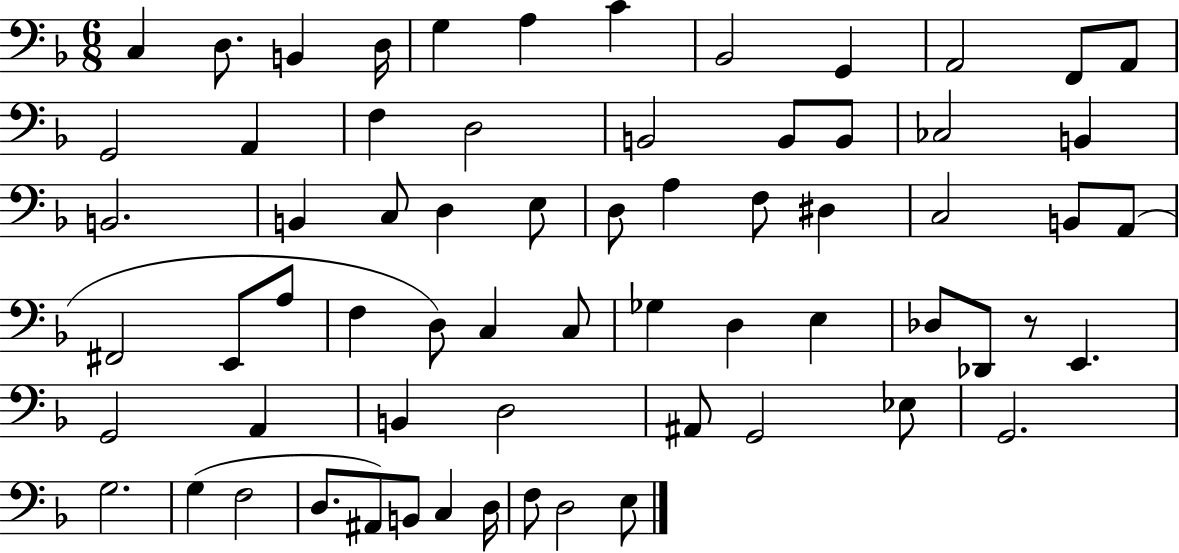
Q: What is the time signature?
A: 6/8